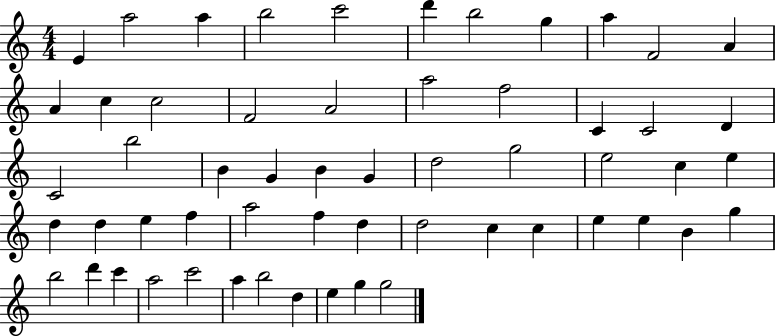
{
  \clef treble
  \numericTimeSignature
  \time 4/4
  \key c \major
  e'4 a''2 a''4 | b''2 c'''2 | d'''4 b''2 g''4 | a''4 f'2 a'4 | \break a'4 c''4 c''2 | f'2 a'2 | a''2 f''2 | c'4 c'2 d'4 | \break c'2 b''2 | b'4 g'4 b'4 g'4 | d''2 g''2 | e''2 c''4 e''4 | \break d''4 d''4 e''4 f''4 | a''2 f''4 d''4 | d''2 c''4 c''4 | e''4 e''4 b'4 g''4 | \break b''2 d'''4 c'''4 | a''2 c'''2 | a''4 b''2 d''4 | e''4 g''4 g''2 | \break \bar "|."
}